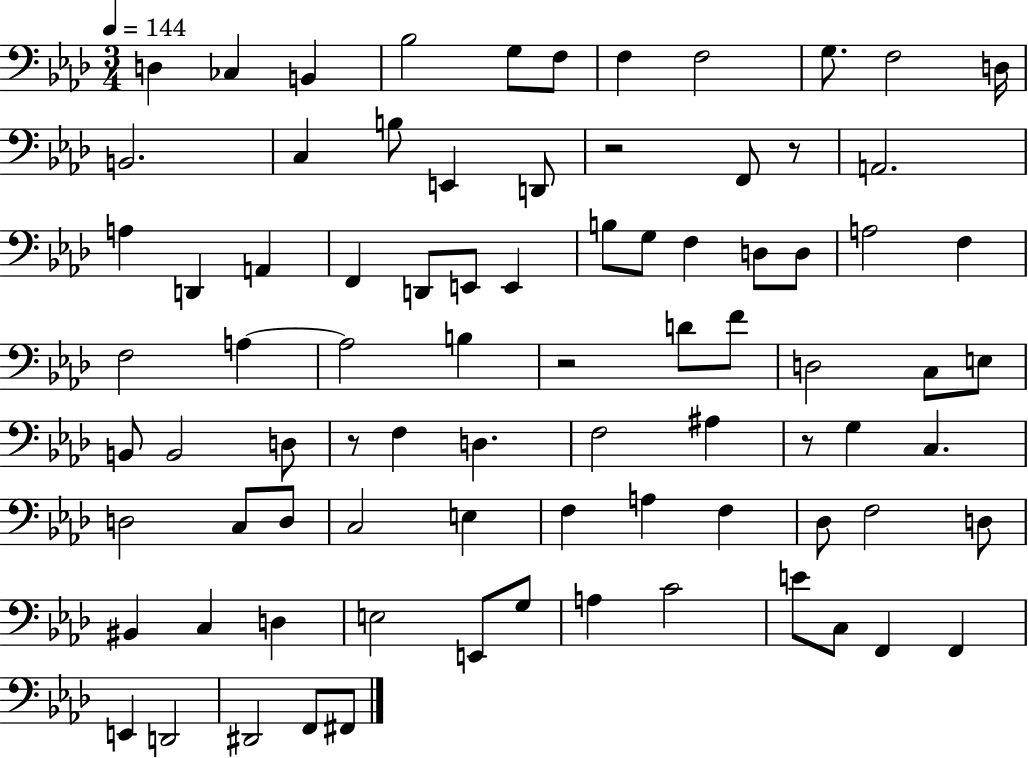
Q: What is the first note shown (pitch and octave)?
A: D3